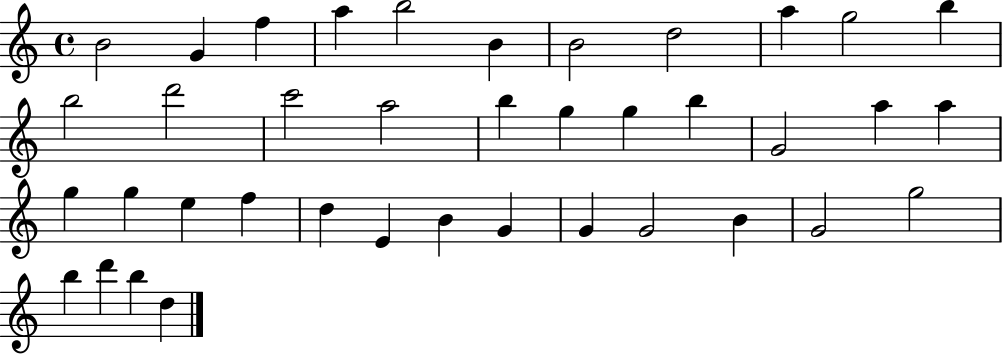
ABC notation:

X:1
T:
M:C
L:1/8
K:C
B4 G2 f2 | a2 b4 B2 | B4 d4 | a2 g4 b2 |
b4 d'4 | c'4 a4 | b2 g2 g2 b2 | G4 a2 a2 |
g2 g2 e2 f2 | d2 E2 B2 G2 | G2 G4 B2 | G4 g4 |
b2 d'2 b2 d2 |]